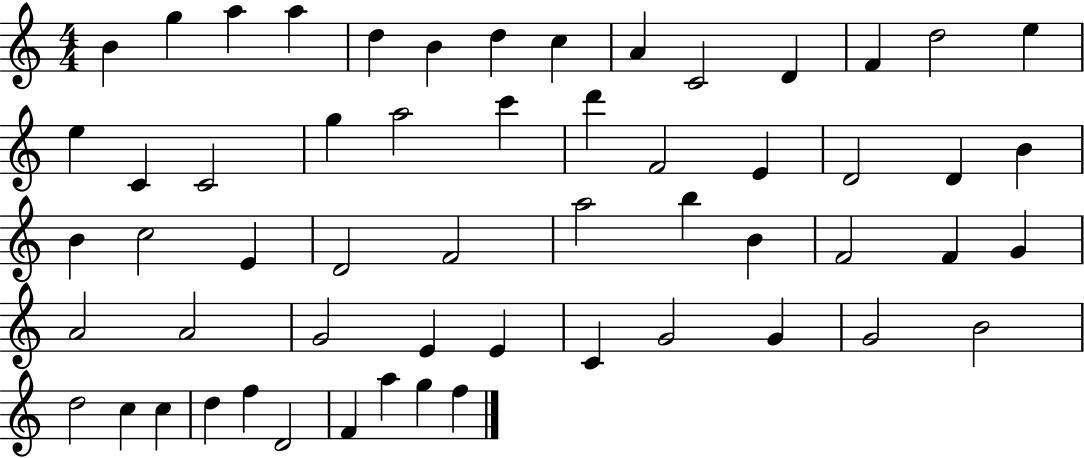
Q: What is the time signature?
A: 4/4